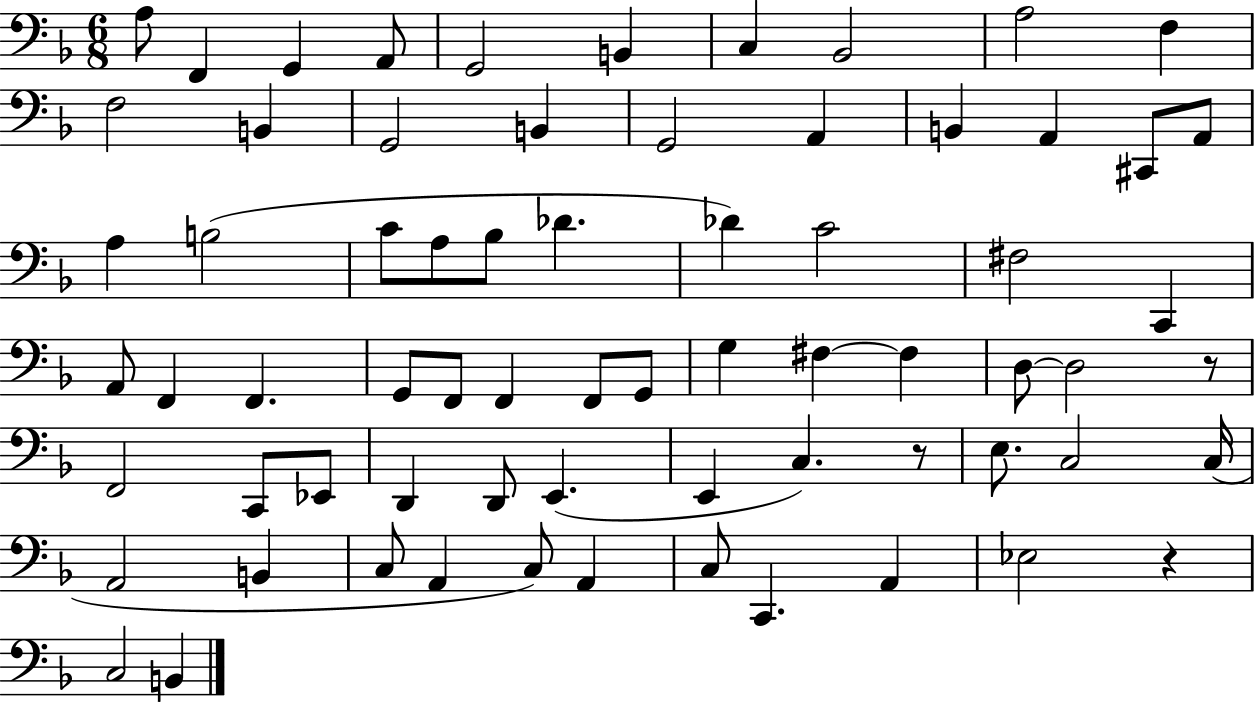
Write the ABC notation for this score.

X:1
T:
M:6/8
L:1/8
K:F clef=bass
A, F,,2 G,,2 A,, | G,,4 =B,,2 | C,2 B,,4 | A,4 F,2 |
F,4 =B,,2 | G,,4 =B,,2 | G,,4 A,,2 | =B,,2 A,,2 ^C,, A,, |
A,2 (=B,4 | C A, B, _D3 | _D2) C4 | ^F,4 C,,2 |
A,, F,,2 F,,3 | G,, F,, F,,2 F,, G,, | G,2 ^F,2- ^F,2 | D,- D,4 z |
F,,4 C,, _E,, | D,,2 D,, (E,,3 | E,,2 C,3) z | E,3/2 C,4 (C,/2 |
A,,4 =B,,2 | C, A,,2 C,) A,,2 | C, C,,3 A,,2 | _E,4 z2 |
C,4 =B,,2 |]